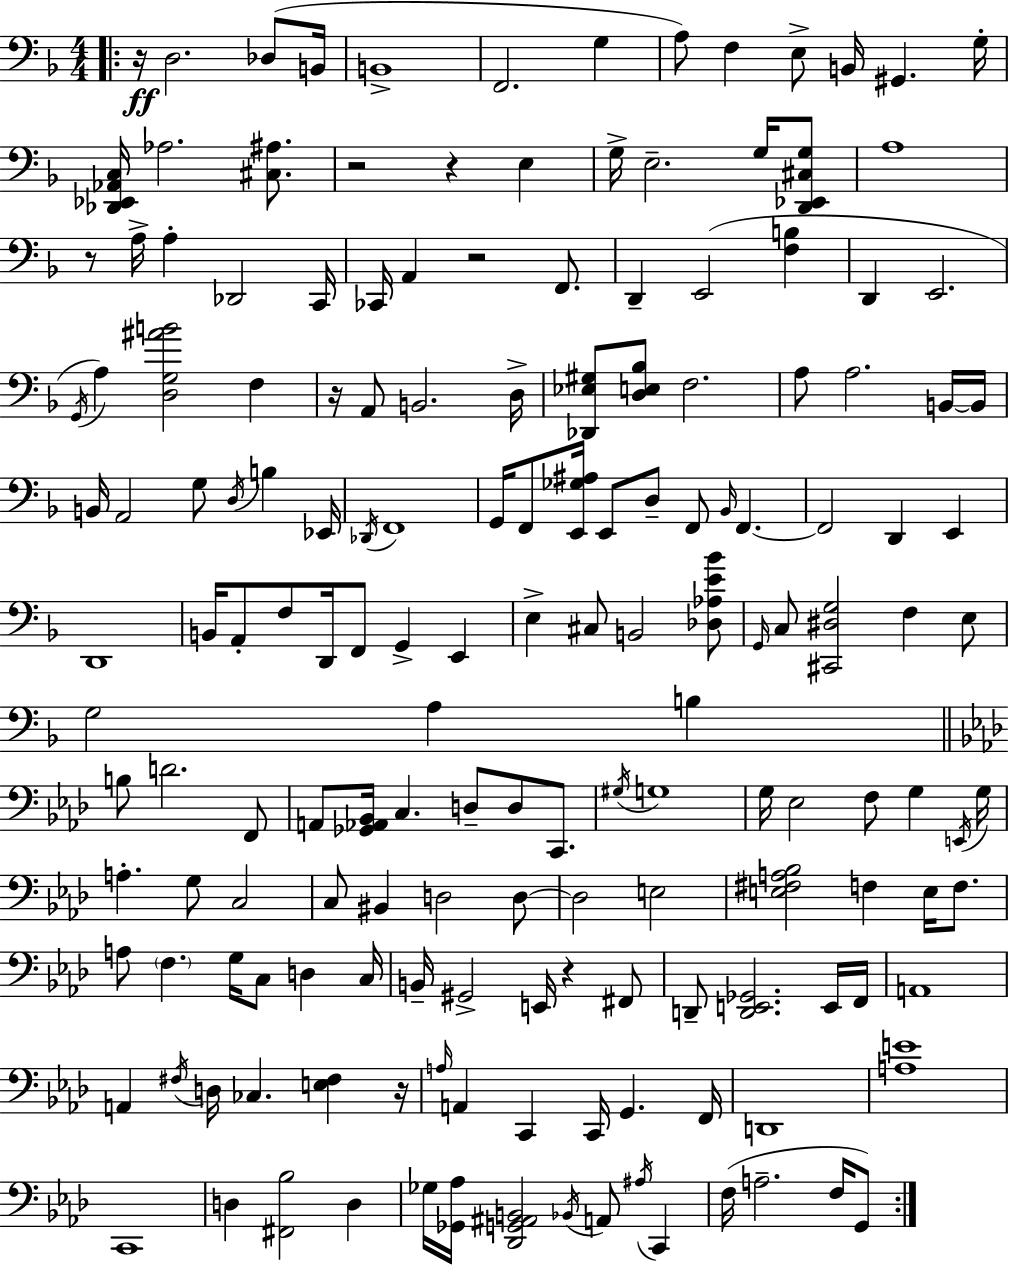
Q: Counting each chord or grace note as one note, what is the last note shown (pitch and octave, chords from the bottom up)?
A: G2